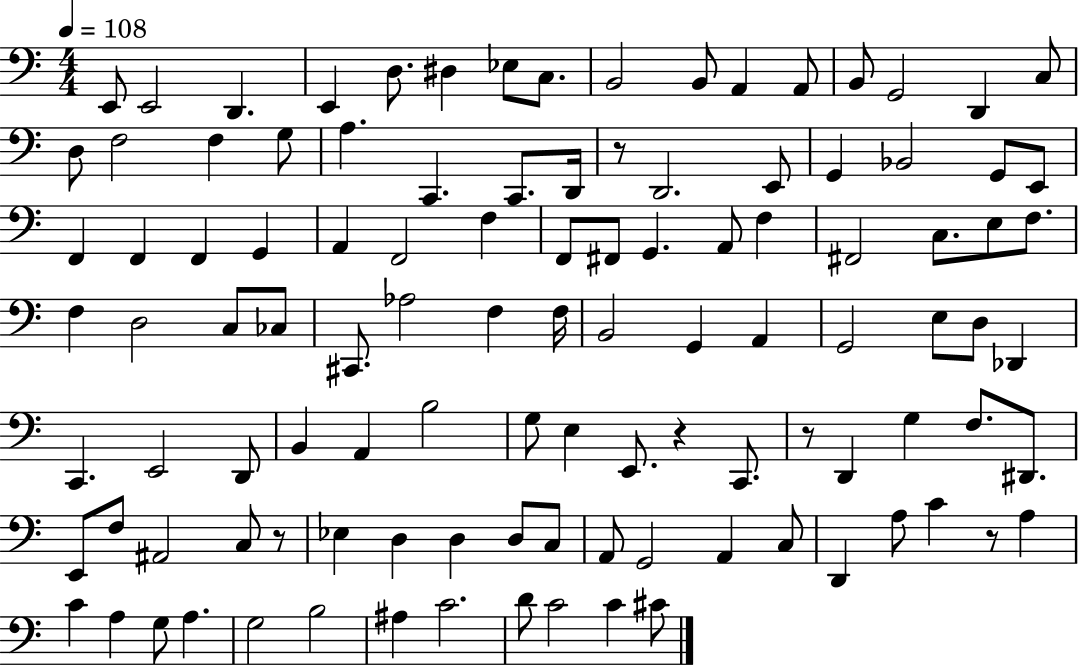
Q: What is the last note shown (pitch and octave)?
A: C#4